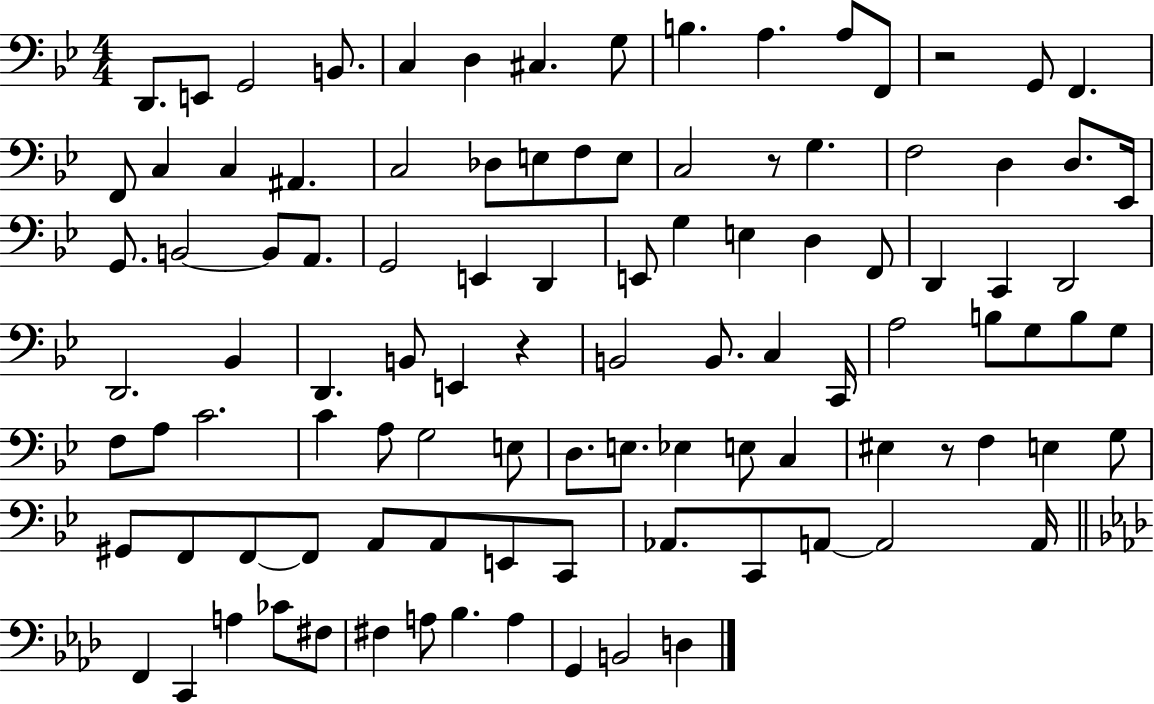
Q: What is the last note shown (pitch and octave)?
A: D3